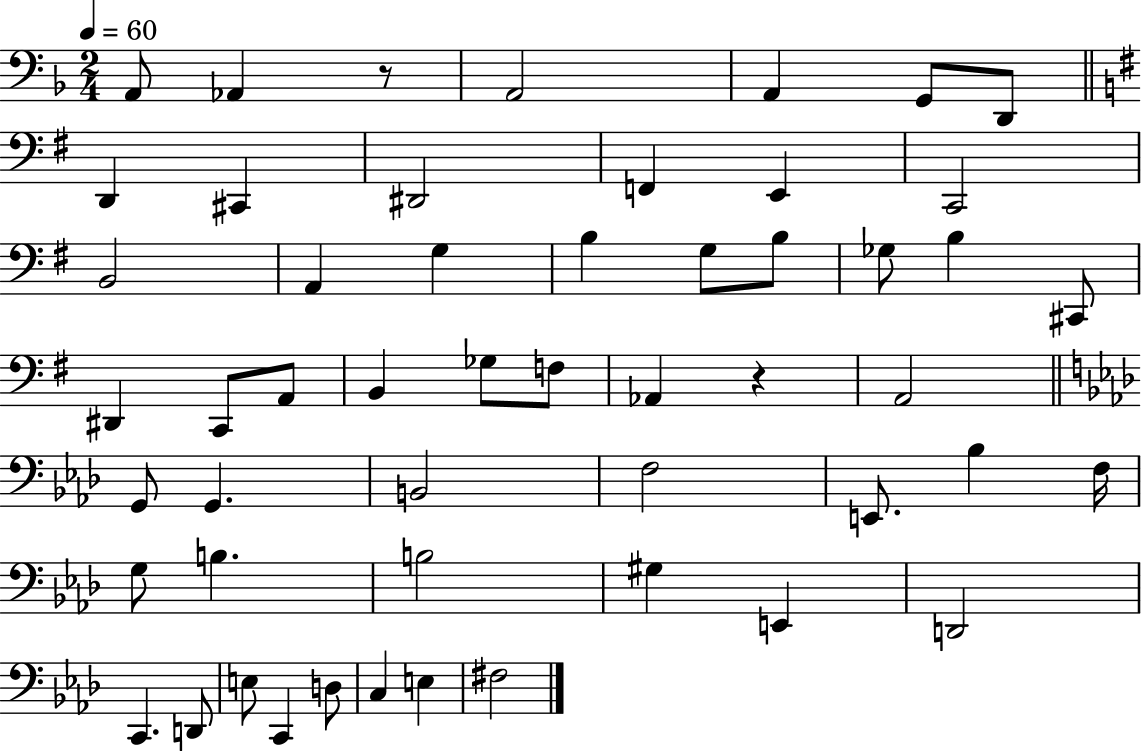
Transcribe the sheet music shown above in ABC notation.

X:1
T:
M:2/4
L:1/8
Q:1/4=60
K:F clef=bass
A,, _A,,2 z | A,,4 | A,,2 G,, D,, ||
K:G clef=bass
D,,2 ^C,,2 | ^D,,4 | =F,,2 E,,2 | C,,4 |
B,,4 | A,,2 G,2 | B,2 G, B, | _G, B,2 ^C,, |
^D,,2 C,, A,, | B,,2 _G, =F, | _A,,2 z2 | A,,4 ||
K:Fm clef=bass
G,, G,,3 | =B,,4 | F,4 | =E,,3/2 B,2 F,/2 |
G, =B,3 | =B,4 | ^G,2 =E,,2 | =D,,4 |
C,,3 =D,, | =E, C,,2 =D, | C,2 =E,2 | ^F,4 |]